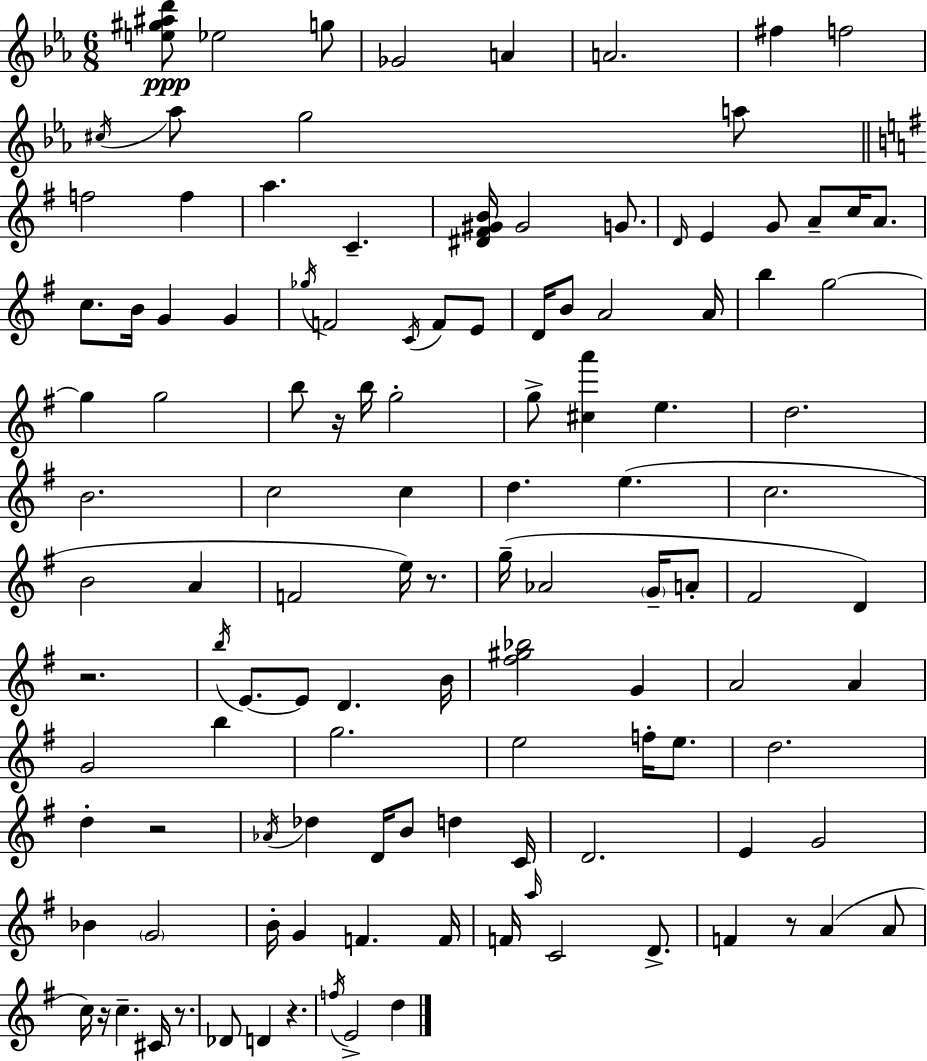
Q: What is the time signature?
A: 6/8